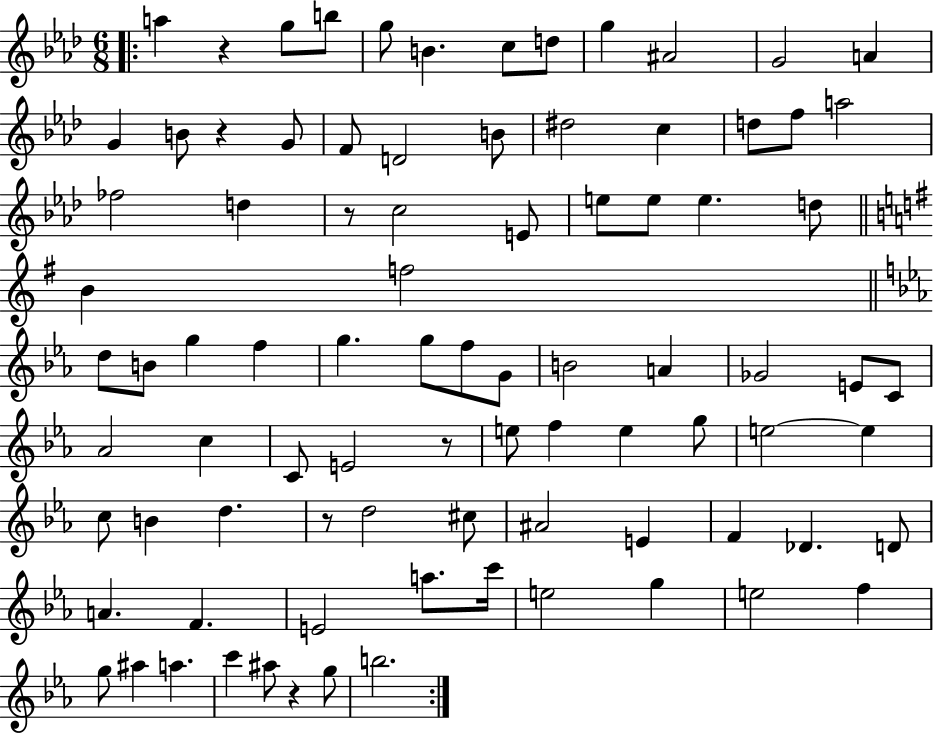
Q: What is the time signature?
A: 6/8